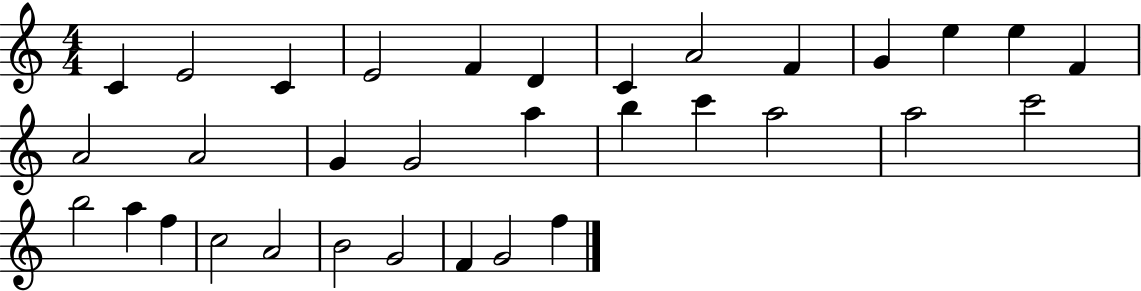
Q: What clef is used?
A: treble